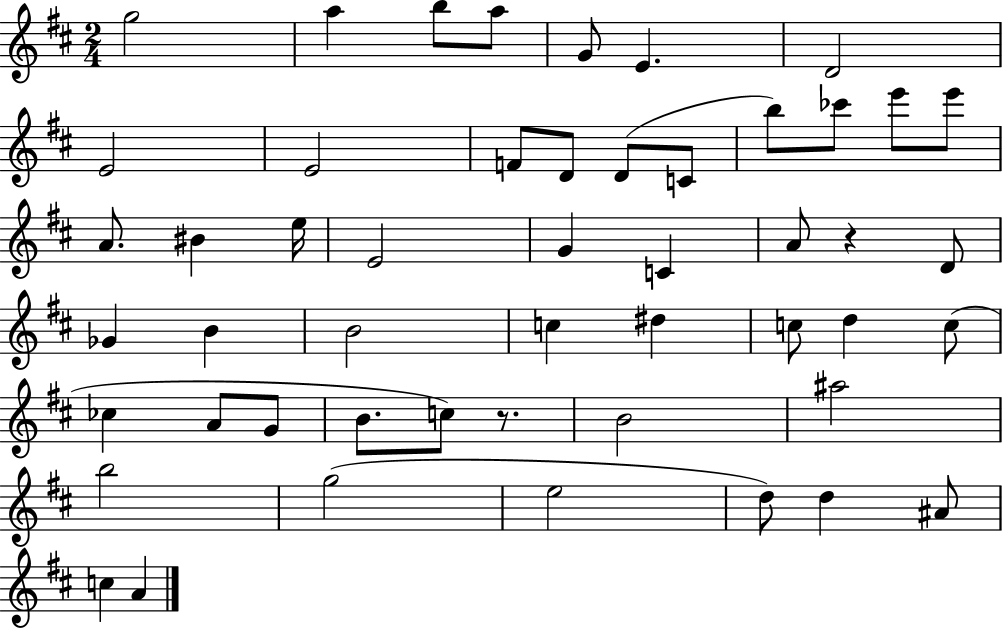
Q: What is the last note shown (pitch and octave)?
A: A4